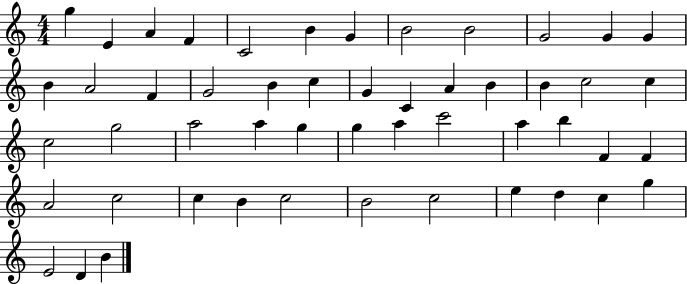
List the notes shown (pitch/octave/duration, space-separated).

G5/q E4/q A4/q F4/q C4/h B4/q G4/q B4/h B4/h G4/h G4/q G4/q B4/q A4/h F4/q G4/h B4/q C5/q G4/q C4/q A4/q B4/q B4/q C5/h C5/q C5/h G5/h A5/h A5/q G5/q G5/q A5/q C6/h A5/q B5/q F4/q F4/q A4/h C5/h C5/q B4/q C5/h B4/h C5/h E5/q D5/q C5/q G5/q E4/h D4/q B4/q